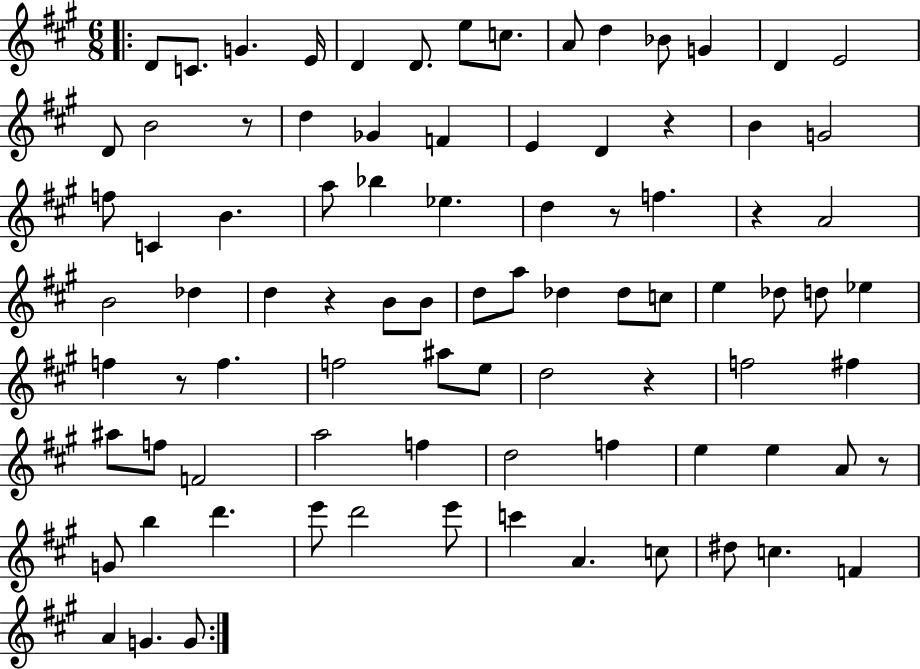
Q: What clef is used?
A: treble